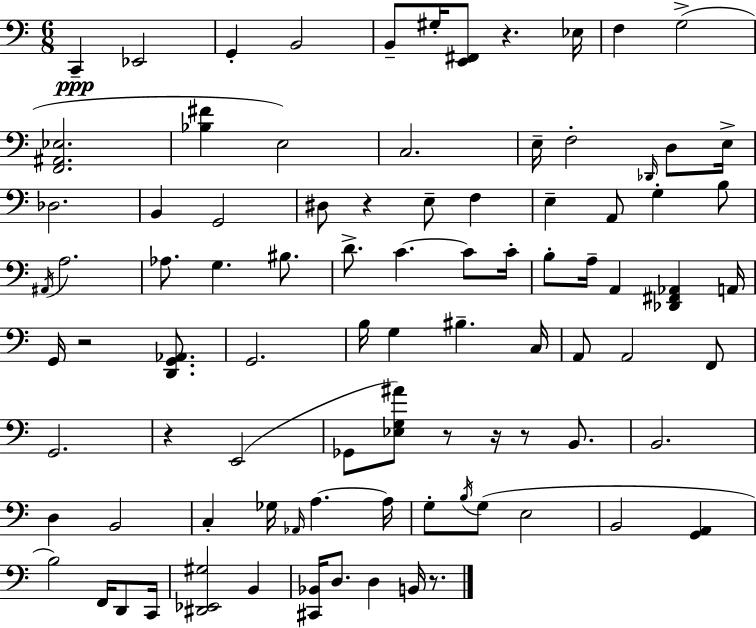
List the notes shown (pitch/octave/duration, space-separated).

C2/q Eb2/h G2/q B2/h B2/e G#3/s [E2,F#2]/e R/q. Eb3/s F3/q G3/h [F2,A#2,Eb3]/h. [Bb3,F#4]/q E3/h C3/h. E3/s F3/h {Db2/s} D3/e E3/s Db3/h. B2/q G2/h D#3/e R/q E3/e F3/q E3/q A2/e G3/q B3/e {A#2/s} A3/h. Ab3/e. G3/q. B#3/e. D4/e. C4/q. C4/e C4/s B3/e A3/s A2/q [Db2,F#2,Ab2]/q A2/s G2/s R/h [D2,G2,Ab2]/e. G2/h. B3/s G3/q B#3/q. C3/s A2/e A2/h F2/e G2/h. R/q E2/h Gb2/e [Eb3,G3,A#4]/e R/e R/s R/e B2/e. B2/h. D3/q B2/h C3/q Gb3/s {Ab2/s} A3/q. A3/s G3/e {B3/s} G3/e E3/h B2/h [G2,A2]/q B3/h F2/s D2/e C2/s [D#2,Eb2,G#3]/h B2/q [C#2,Bb2]/s D3/e. D3/q B2/s R/e.